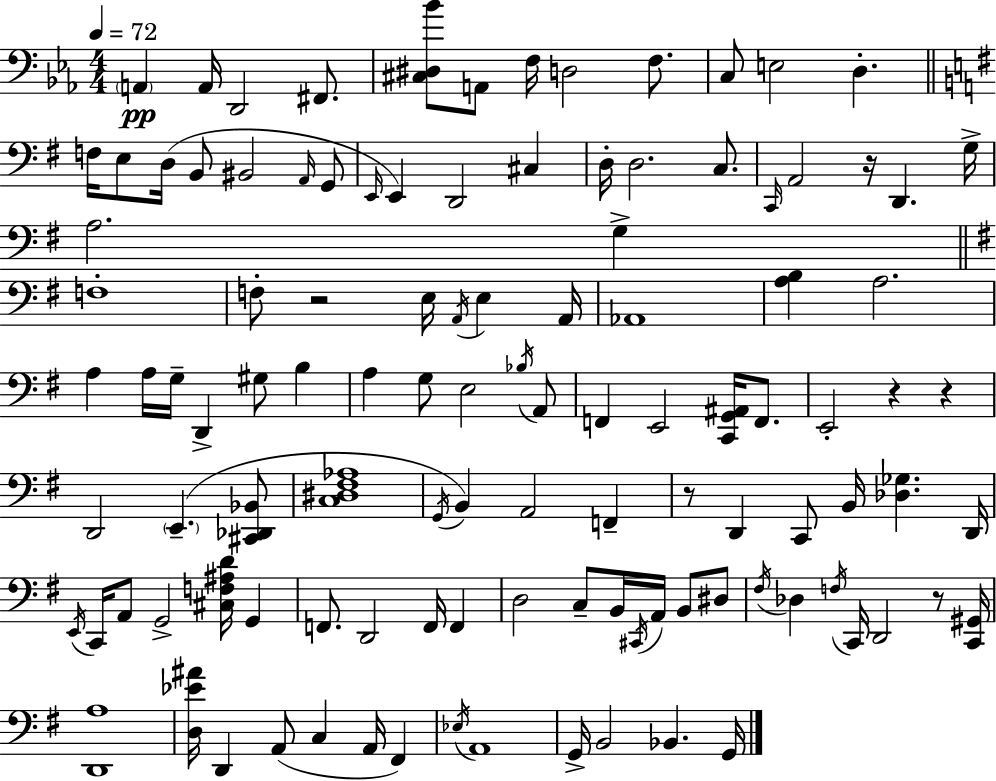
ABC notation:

X:1
T:
M:4/4
L:1/8
Q:1/4=72
K:Cm clef=bass
!pp!=A,,2 =A,,/2 D,,4 ^F,,3/2 | [^C,^D,B] =A,, F,/2 =D,4 F,3/2 | C, =E,4 .D,3 ||
K:G clef=bass
=F,/2 E, (D,/2 B,, ^B,,4 {A,,/2} G,, | {E,,/2} E,,2) D,,4 ^C,2 | .D,/2 D,6 C,3/2 | {C,,/2} A,,4 z/2 D,,3 !accent!G,/2 |
A,6 !accent!G,2 ||
K:G clef=bass
.=F,8 | .=F, z4 E,/2 {/A,,/2} E,2 A,,/2 | _A,,8 | [A,B,]2 A,6 |
A,2 A,/2 !tenuto!G,/2 !accent!D,,2 ^G, B,2 | A,2 G, E,4 {/_B,/2} A,, | =F,,2 E,,4 [C,,G,,^A,,]/2 =F,,3/2 | .E,,4 z2 z2 |
D,,4 (!tenuto!E,,3 [^C,,_D,,_B,,] | [C,^D,F,_A,]8 | {/G,,/2} B,,2) A,,4 !tenuto!=F,,2 | z D,,2 C,, B,,/2 [_D,_G,]3 =D,,/2 |
{/E,,/2} C,,/2 A,, !accent!G,,4 [^C,=F,^A,D]/2 G,,2 | =F,,3/2 D,,4 =F,,/2 =F,,2 | D,4 !tenuto!C, B,,/2 {/^C,,/2} A,,/2 B,, ^D, | {/F,/2} _D,2 {/=F,/2} C,,/2 =D,,4 z [C,,^G,,]/2 |
[D,,A,]8 | [D,_E^A]/2 D,,2 (=A,, C,2 =A,,/2 F,,2) | {/_E,/2} A,,8 | !accent!G,,/2 B,,4 _B,,3 G,,/2 |]